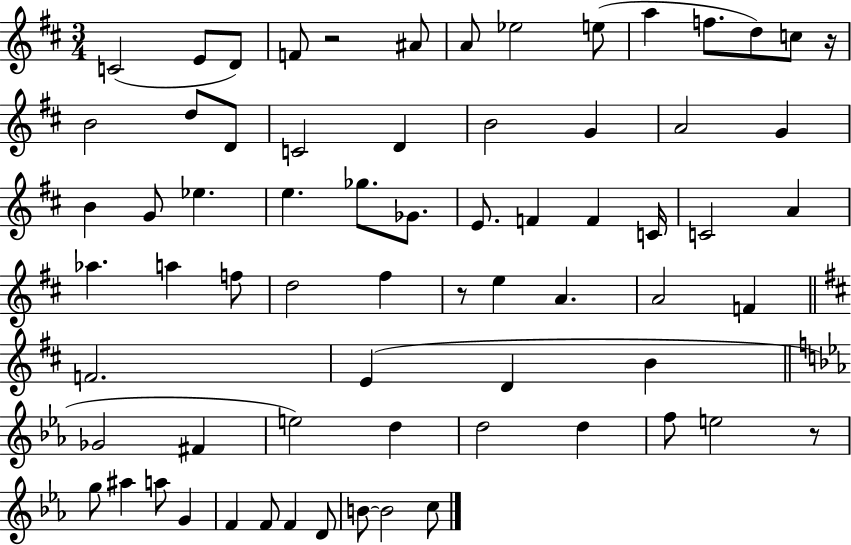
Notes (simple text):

C4/h E4/e D4/e F4/e R/h A#4/e A4/e Eb5/h E5/e A5/q F5/e. D5/e C5/e R/s B4/h D5/e D4/e C4/h D4/q B4/h G4/q A4/h G4/q B4/q G4/e Eb5/q. E5/q. Gb5/e. Gb4/e. E4/e. F4/q F4/q C4/s C4/h A4/q Ab5/q. A5/q F5/e D5/h F#5/q R/e E5/q A4/q. A4/h F4/q F4/h. E4/q D4/q B4/q Gb4/h F#4/q E5/h D5/q D5/h D5/q F5/e E5/h R/e G5/e A#5/q A5/e G4/q F4/q F4/e F4/q D4/e B4/e B4/h C5/e